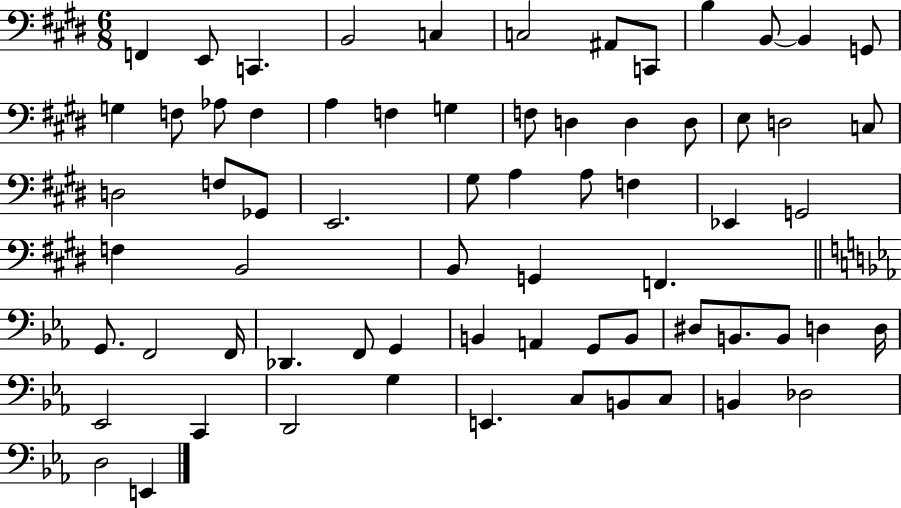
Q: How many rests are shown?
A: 0